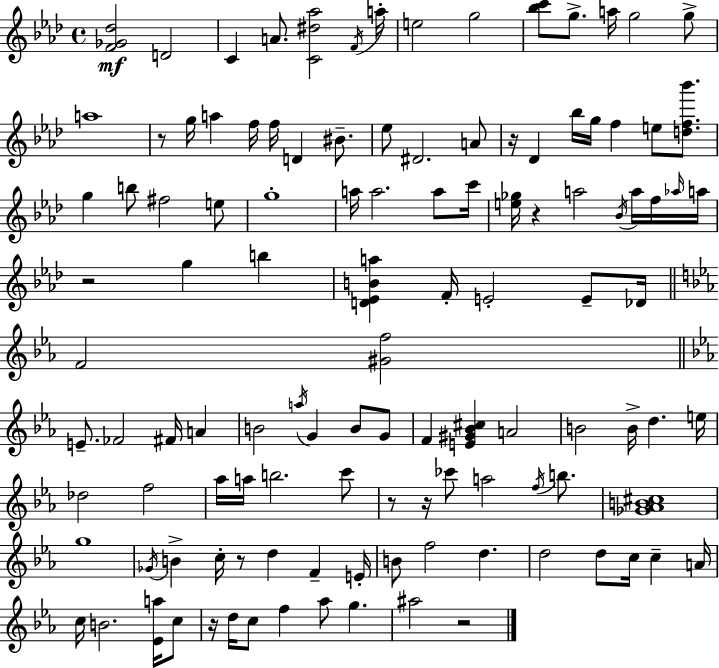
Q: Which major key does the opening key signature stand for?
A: Ab major